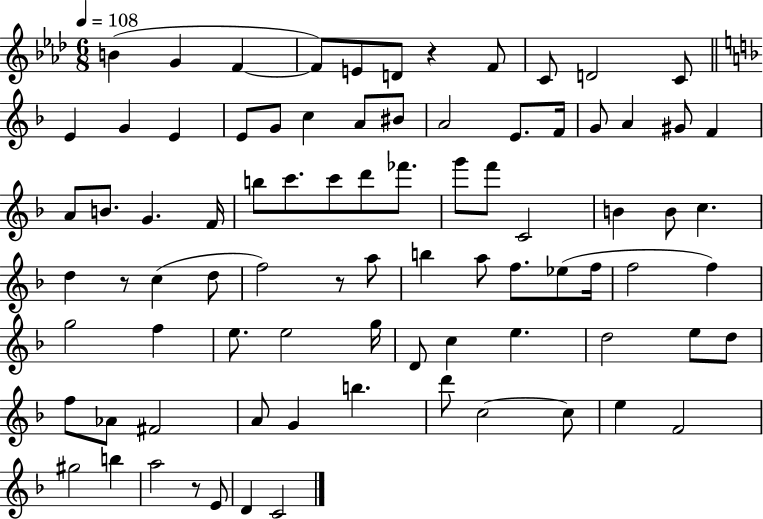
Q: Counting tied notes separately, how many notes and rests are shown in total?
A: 84